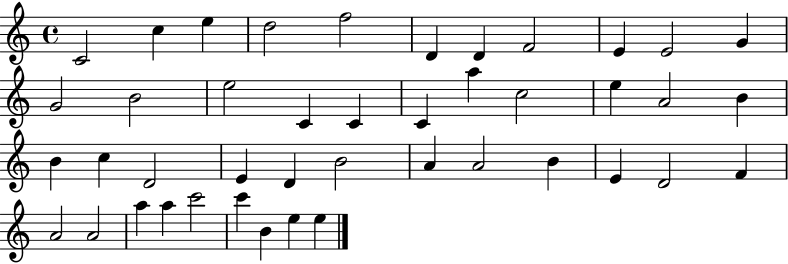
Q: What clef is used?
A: treble